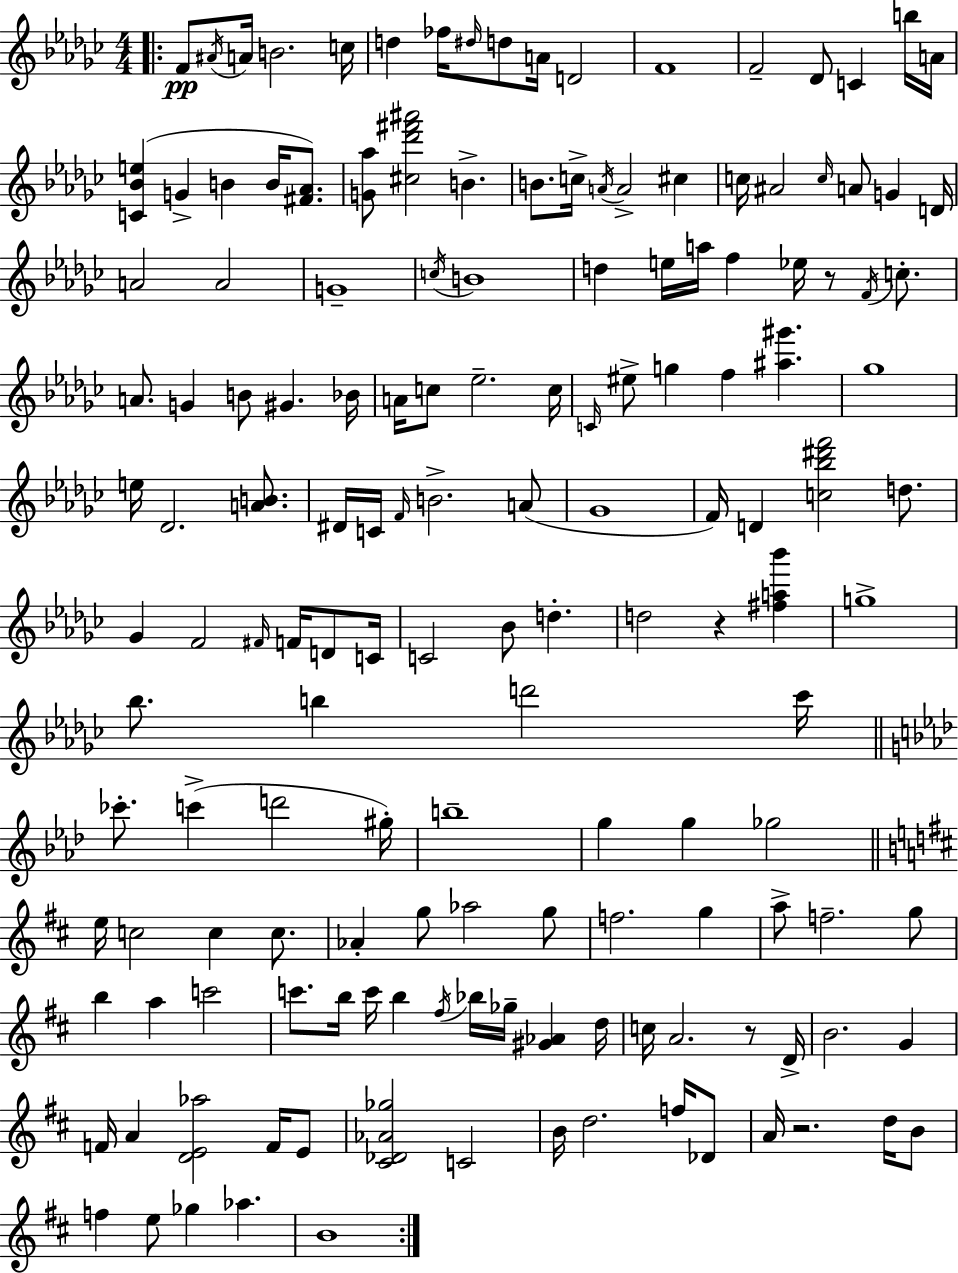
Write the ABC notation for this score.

X:1
T:
M:4/4
L:1/8
K:Ebm
|: !pp!F {/^A/2} =A/2 =B6 =c/2 | =d2 _f/2 {^d/2} =d =A/2 =D4 | F8 | !tenuto!F4 D =C2 =b/2 =A/2 |
([=CB=e]2 !accent!=G2 =B2 =B/2 [^FA]3/2) | [=Ga] [^cd'^f'^a']4 !accent!=B3 | =B3/2 !accent!=c/2 {/=A/2} !accent!=A4 ^c2 | =c/2 ^A4 {=c/2} =A =G2 =D/2 |
=A4 =A4 | !tenuto!=G8 | {/=c/2} =B8 | =d2 =e/2 =a/2 f2 _e/2 z {/F/2} .=c3/2 |
=A3/2 =G2 =B ^G3 _B/2 | =A/2 =c !tenuto!e6 =c/2 | {=C/2} !accent!^e =g2 f2 [^a^g']3 | g8 |
=e/2 D6 [=A=B]3/2 | ^D/2 =C/2 {F/2} !accent!=B6 (=A | G8 | F/2) =D2 [=cb^d'f']4 =d3/2 |
G2 F4 {^F/2} =F/2 =D =C/2 | =C4 B .=d3 | =d4 z2 [^f=ab']2 | !accent!=g8 |
b3/2 =b2 =d'4 c'/2 ||
K:Ab
._c'3/2 (!accent!=c'2 =d'4 .^g/2) | !tenuto!=b8 | g2 g2 _g4 ||
K:Bm
e/2 =c4 =c2 =c3/2 | ._A2 g _a4 g | =f6 g2 | !accent!a !tenuto!=f6 g |
b2 a2 =c'4 | =c'3/2 b/2 =c'/2 b2 {/f/2} _b/2 !tenuto!_g/2 [^G_A]2 d/2 | =c/2 A6 z !accent!D/2 | B6 G2 |
=F/2 A2 [DE_a]4 =F/2 E | [C_D_A_g]4 =C4 | B/2 d6 =f/2 _D | A/2 z6 d/2 B |
=f2 e _g2 _a3 | B8 :|